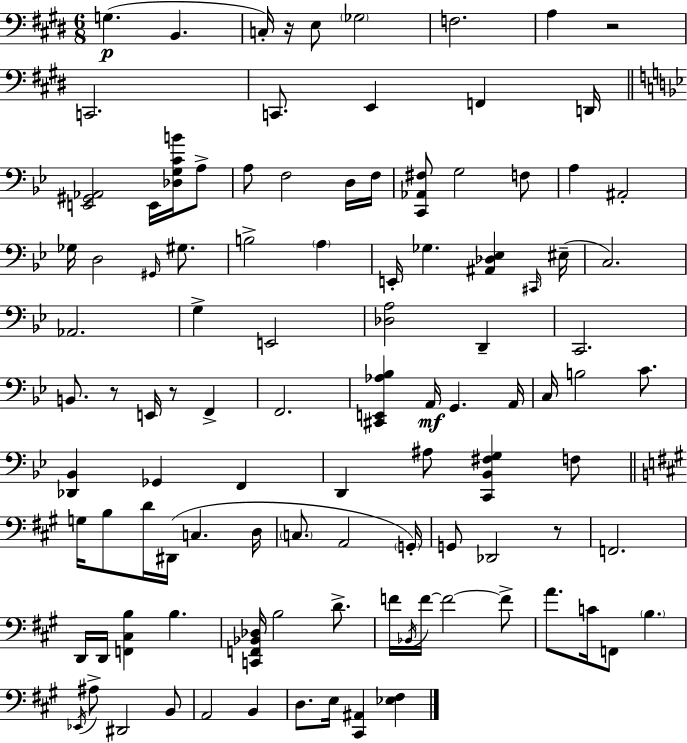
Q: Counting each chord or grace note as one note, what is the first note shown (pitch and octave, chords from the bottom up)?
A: G3